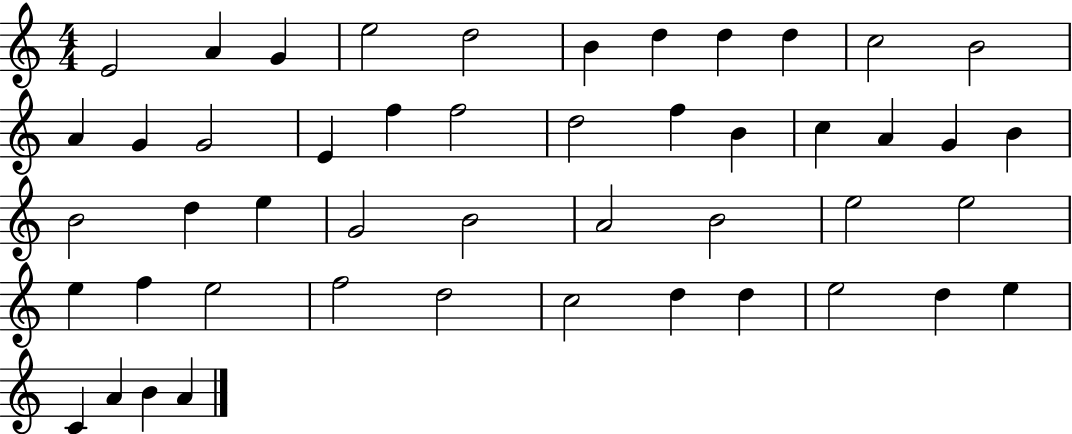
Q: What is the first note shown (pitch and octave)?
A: E4